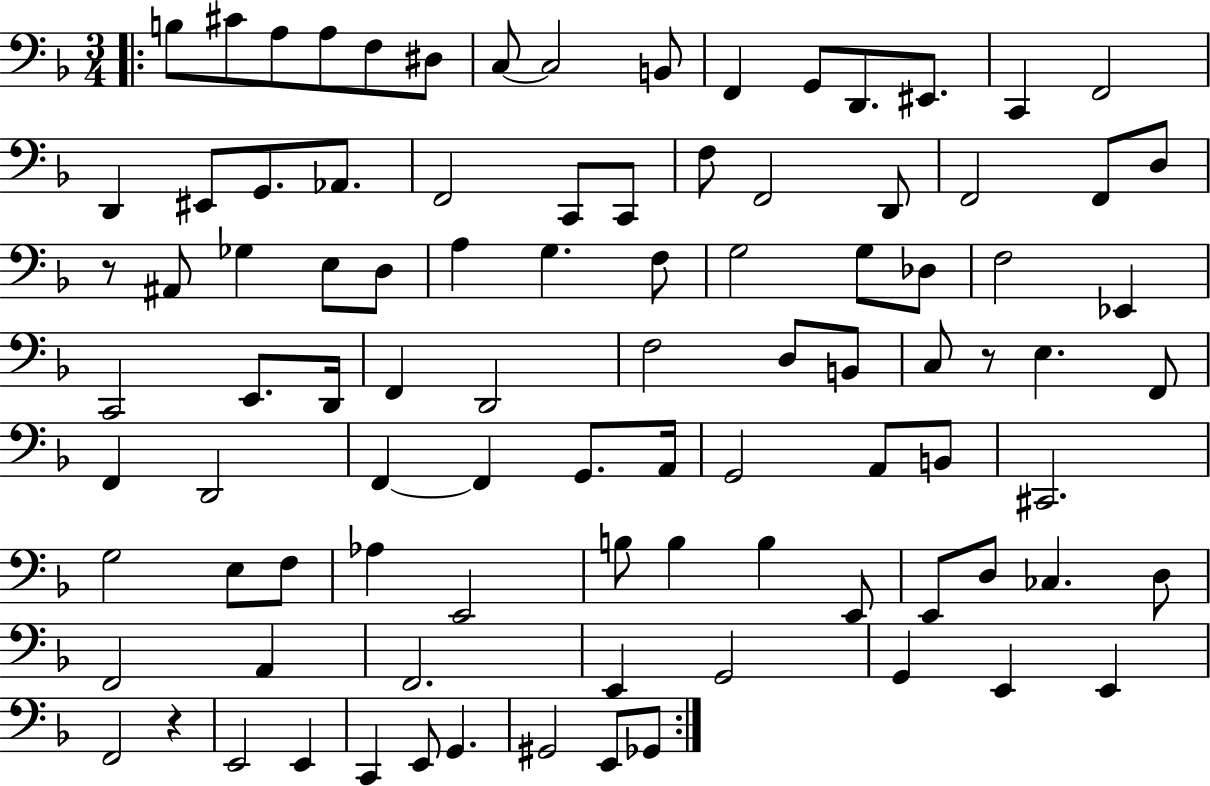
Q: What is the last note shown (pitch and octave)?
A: Gb2